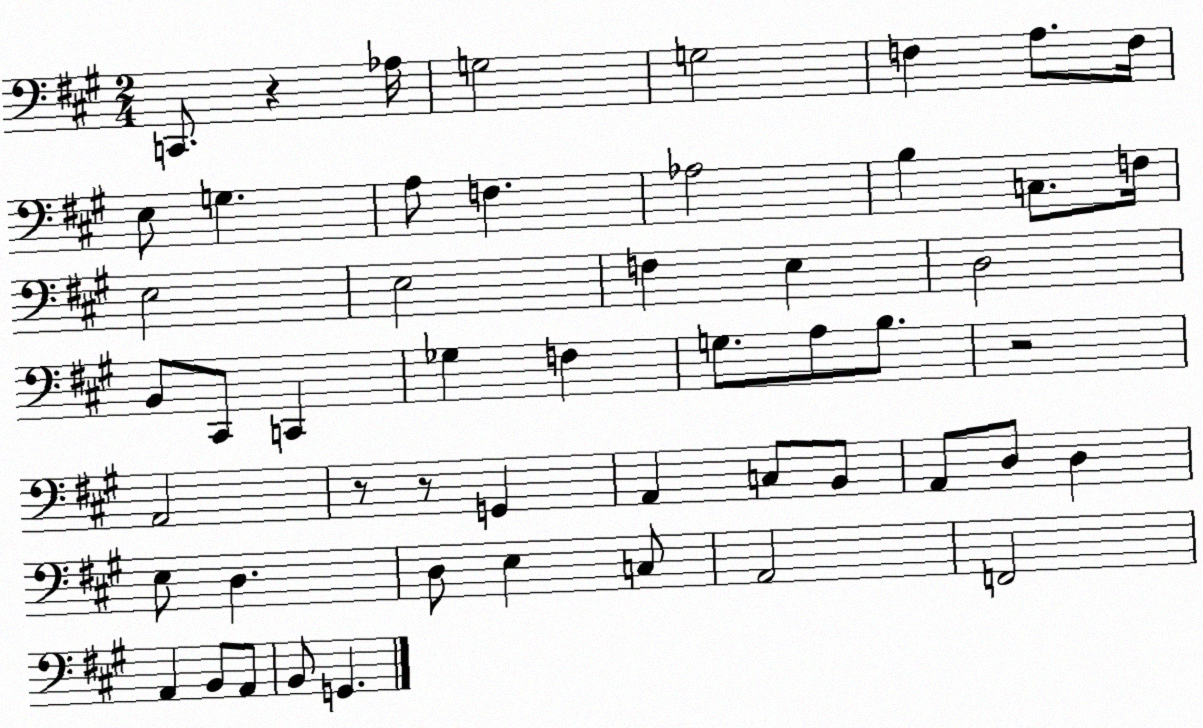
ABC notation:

X:1
T:
M:2/4
L:1/8
K:A clef=bass
=C,,3/2 z2 _A,/2 | =G,4 | =G,4 | =F,2 A,3/2 =F,/2 |
E, =G,3 | A, =F,3 | _A,4 | B,2 =C,3/2 =F,/2 |
E,4 | E,4 | =F,2 E,2 | D,4 |
B,, C,, =C,,2 | _G,2 =F,2 | =G,3/2 A, B,3/2 | z4 |
A,,4 | z z =G,,2 | A,,2 =C, B,, | A,, D, D,2 |
E, D,3 | D, E,2 =C, | A,,4 | =F,,4 |
A,,2 B,, A,, | B,, =G,,3 |]